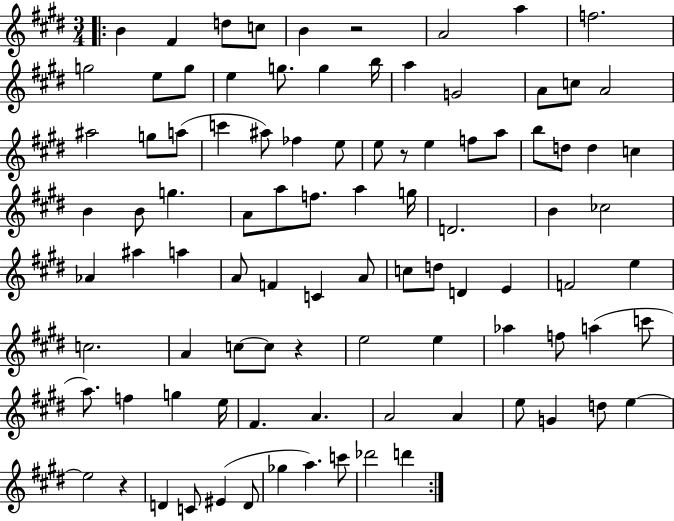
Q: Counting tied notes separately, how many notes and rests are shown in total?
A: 95